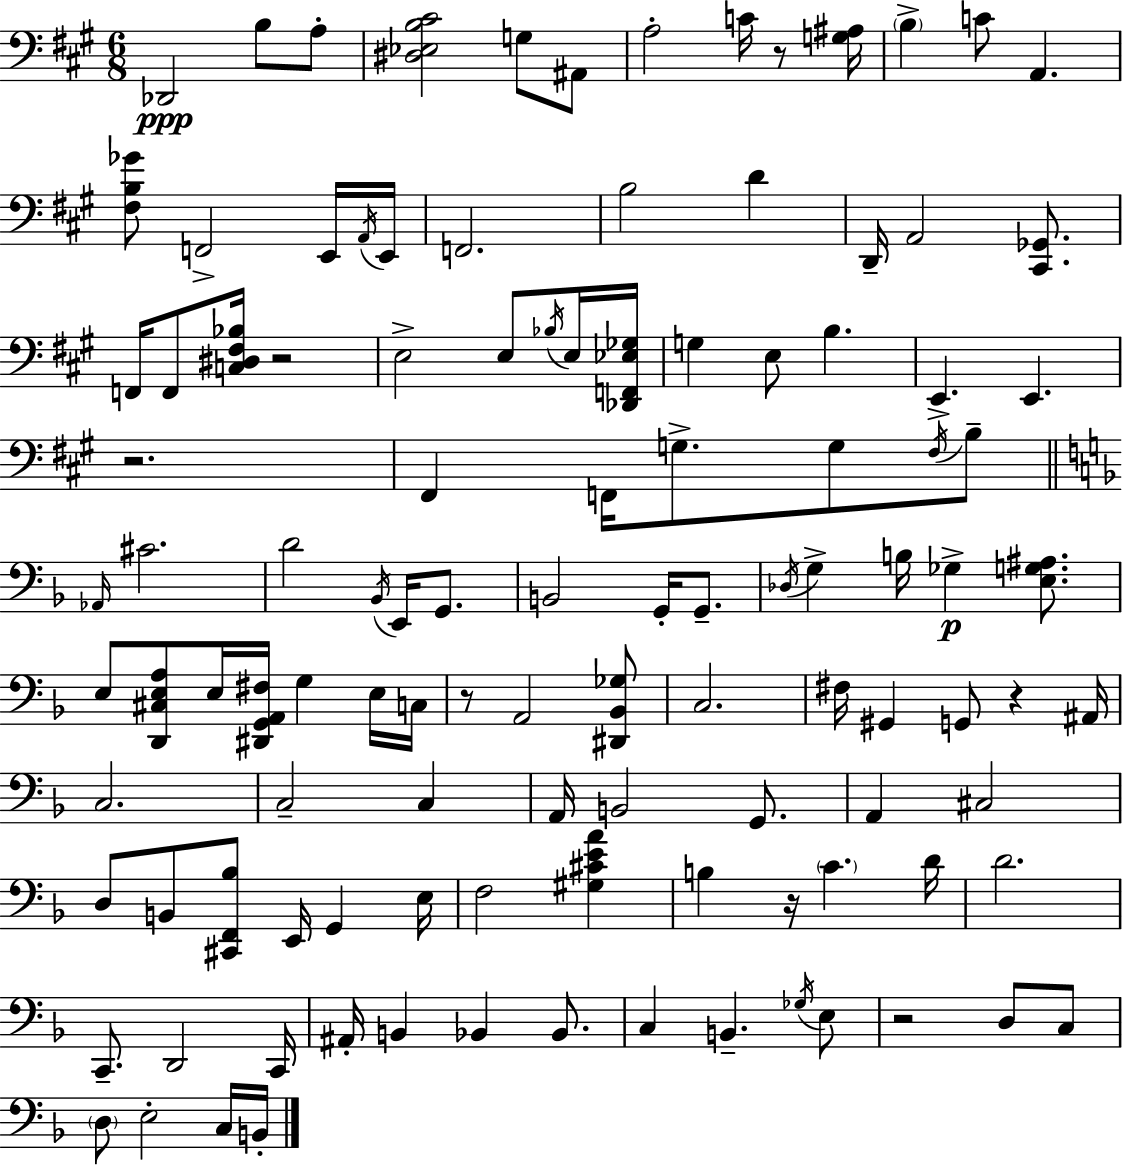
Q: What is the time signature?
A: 6/8